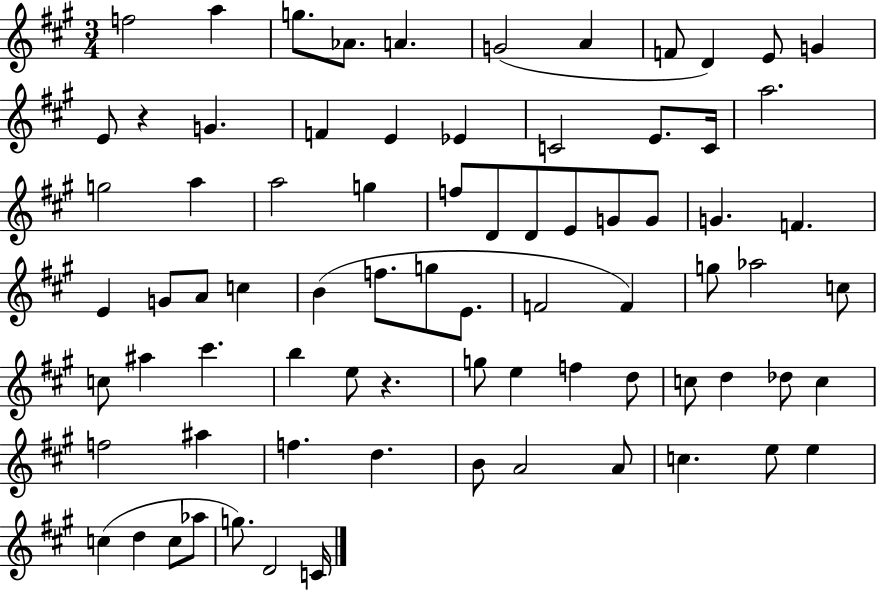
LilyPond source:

{
  \clef treble
  \numericTimeSignature
  \time 3/4
  \key a \major
  f''2 a''4 | g''8. aes'8. a'4. | g'2( a'4 | f'8 d'4) e'8 g'4 | \break e'8 r4 g'4. | f'4 e'4 ees'4 | c'2 e'8. c'16 | a''2. | \break g''2 a''4 | a''2 g''4 | f''8 d'8 d'8 e'8 g'8 g'8 | g'4. f'4. | \break e'4 g'8 a'8 c''4 | b'4( f''8. g''8 e'8. | f'2 f'4) | g''8 aes''2 c''8 | \break c''8 ais''4 cis'''4. | b''4 e''8 r4. | g''8 e''4 f''4 d''8 | c''8 d''4 des''8 c''4 | \break f''2 ais''4 | f''4. d''4. | b'8 a'2 a'8 | c''4. e''8 e''4 | \break c''4( d''4 c''8 aes''8 | g''8.) d'2 c'16 | \bar "|."
}